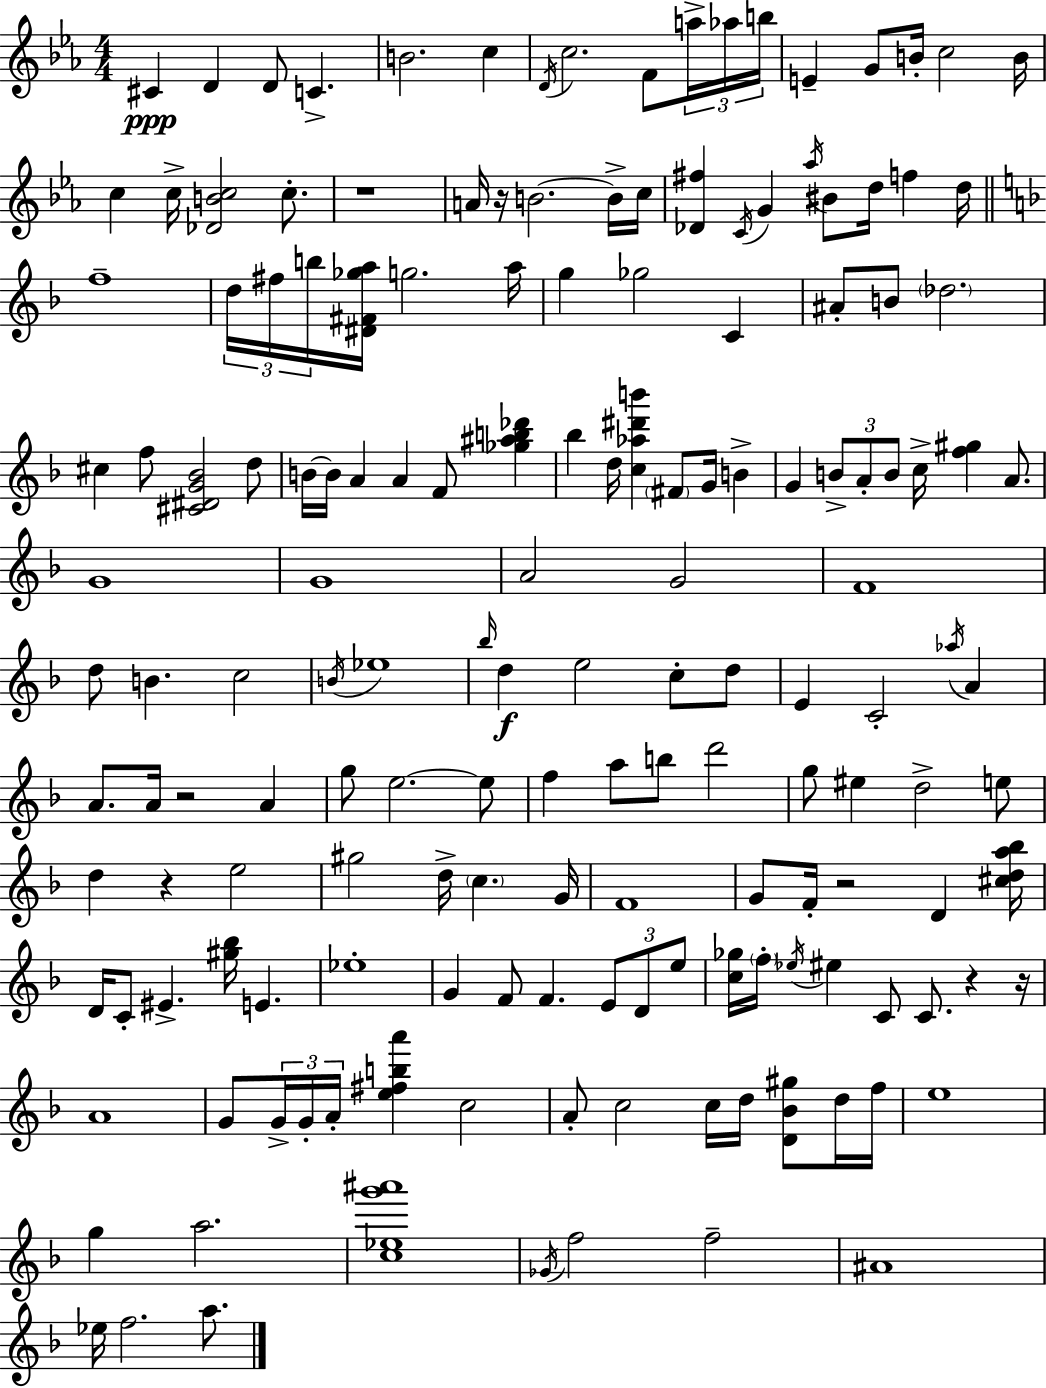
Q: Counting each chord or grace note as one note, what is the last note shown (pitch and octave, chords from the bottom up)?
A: A5